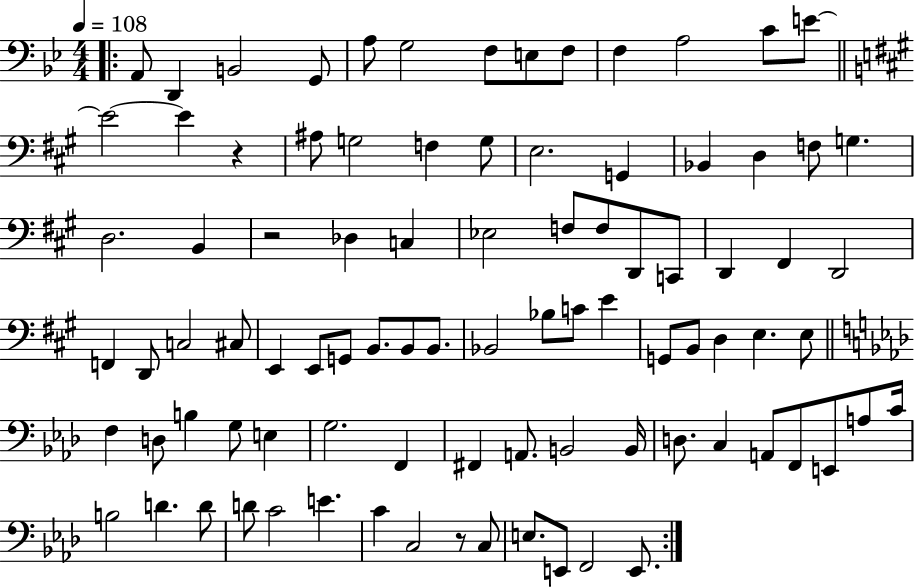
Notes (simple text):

A2/e D2/q B2/h G2/e A3/e G3/h F3/e E3/e F3/e F3/q A3/h C4/e E4/e E4/h E4/q R/q A#3/e G3/h F3/q G3/e E3/h. G2/q Bb2/q D3/q F3/e G3/q. D3/h. B2/q R/h Db3/q C3/q Eb3/h F3/e F3/e D2/e C2/e D2/q F#2/q D2/h F2/q D2/e C3/h C#3/e E2/q E2/e G2/e B2/e. B2/e B2/e. Bb2/h Bb3/e C4/e E4/q G2/e B2/e D3/q E3/q. E3/e F3/q D3/e B3/q G3/e E3/q G3/h. F2/q F#2/q A2/e. B2/h B2/s D3/e. C3/q A2/e F2/e E2/e A3/e C4/s B3/h D4/q. D4/e D4/e C4/h E4/q. C4/q C3/h R/e C3/e E3/e. E2/e F2/h E2/e.